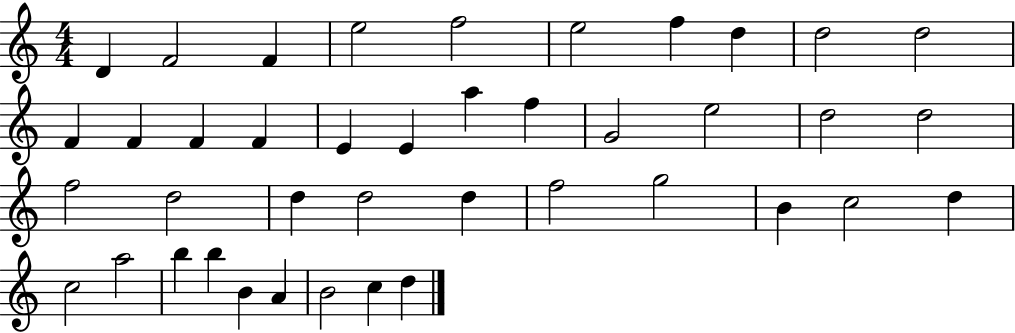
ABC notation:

X:1
T:
M:4/4
L:1/8
K:C
D2 F4 F2 | e4 f4 | e4 f2 d2 | d4 d4 |
F2 F2 F2 F2 | E2 E2 a2 f2 | G4 e4 | d4 d4 |
f4 d4 | d2 d4 d2 | f4 g4 | B2 c4 d2 |
c4 a4 | b2 b2 B2 A2 | B4 c2 d2 |]